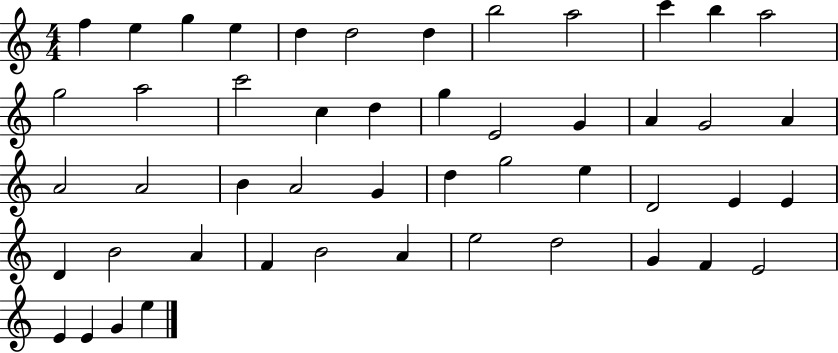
{
  \clef treble
  \numericTimeSignature
  \time 4/4
  \key c \major
  f''4 e''4 g''4 e''4 | d''4 d''2 d''4 | b''2 a''2 | c'''4 b''4 a''2 | \break g''2 a''2 | c'''2 c''4 d''4 | g''4 e'2 g'4 | a'4 g'2 a'4 | \break a'2 a'2 | b'4 a'2 g'4 | d''4 g''2 e''4 | d'2 e'4 e'4 | \break d'4 b'2 a'4 | f'4 b'2 a'4 | e''2 d''2 | g'4 f'4 e'2 | \break e'4 e'4 g'4 e''4 | \bar "|."
}